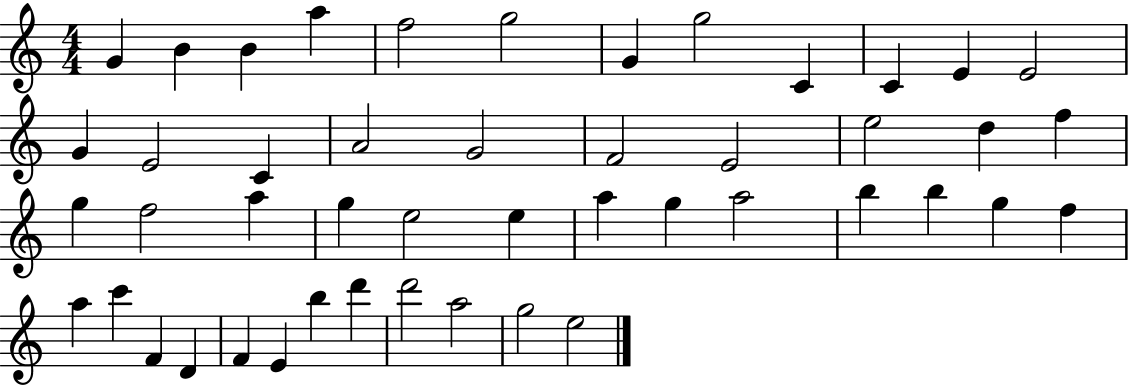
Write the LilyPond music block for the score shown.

{
  \clef treble
  \numericTimeSignature
  \time 4/4
  \key c \major
  g'4 b'4 b'4 a''4 | f''2 g''2 | g'4 g''2 c'4 | c'4 e'4 e'2 | \break g'4 e'2 c'4 | a'2 g'2 | f'2 e'2 | e''2 d''4 f''4 | \break g''4 f''2 a''4 | g''4 e''2 e''4 | a''4 g''4 a''2 | b''4 b''4 g''4 f''4 | \break a''4 c'''4 f'4 d'4 | f'4 e'4 b''4 d'''4 | d'''2 a''2 | g''2 e''2 | \break \bar "|."
}